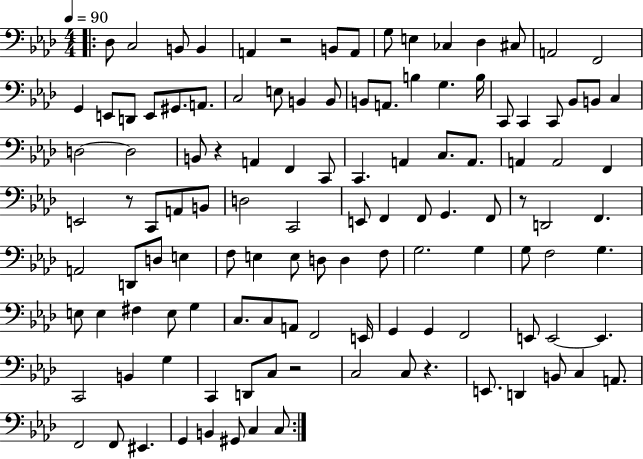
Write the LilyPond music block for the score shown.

{
  \clef bass
  \numericTimeSignature
  \time 4/4
  \key aes \major
  \tempo 4 = 90
  \repeat volta 2 { \bar ".|:" des8 c2 b,8 b,4 | a,4 r2 b,8 a,8 | g8 e4 ces4 des4 cis8 | a,2 f,2 | \break g,4 e,8 d,8 e,8 gis,8. a,8. | c2 e8 b,4 b,8 | b,8 a,8. b4 g4. b16 | c,8 c,4 c,8 bes,8 b,8 c4 | \break d2~ d2 | b,8 r4 a,4 f,4 c,8 | c,4. a,4 c8. a,8. | a,4 a,2 f,4 | \break e,2 r8 c,8 a,8 b,8 | d2 c,2 | e,8 f,4 f,8 g,4. f,8 | r8 d,2 f,4. | \break a,2 d,8 d8 e4 | f8 e4 e8 d8 d4 f8 | g2. g4 | g8 f2 g4. | \break e8 e4 fis4 e8 g4 | c8. c8 a,8 f,2 e,16 | g,4 g,4 f,2 | e,8 e,2~ e,4. | \break c,2 b,4 g4 | c,4 d,8 c8 r2 | c2 c8 r4. | e,8. d,4 b,8 c4 a,8. | \break f,2 f,8 eis,4. | g,4 b,4 gis,8 c4 c8 | }
}